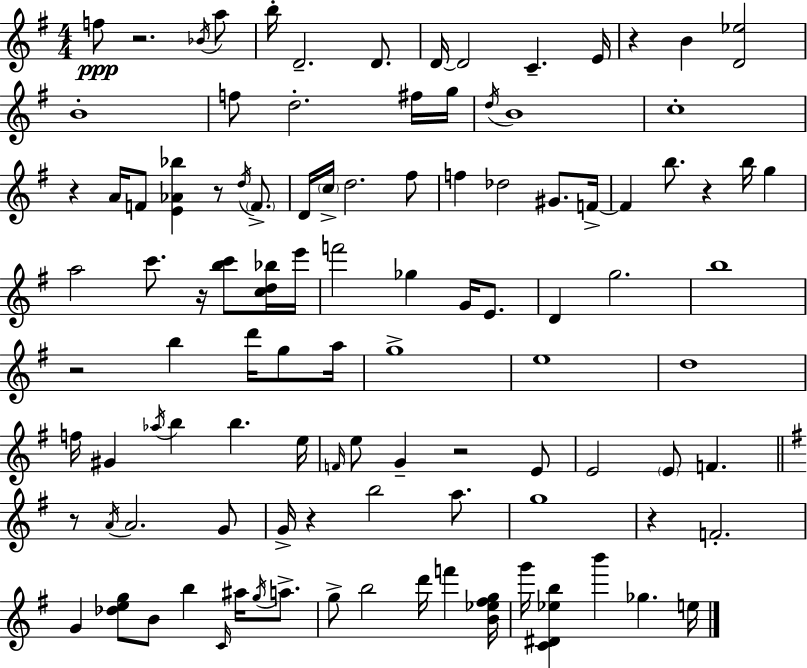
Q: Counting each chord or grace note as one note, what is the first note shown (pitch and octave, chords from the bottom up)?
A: F5